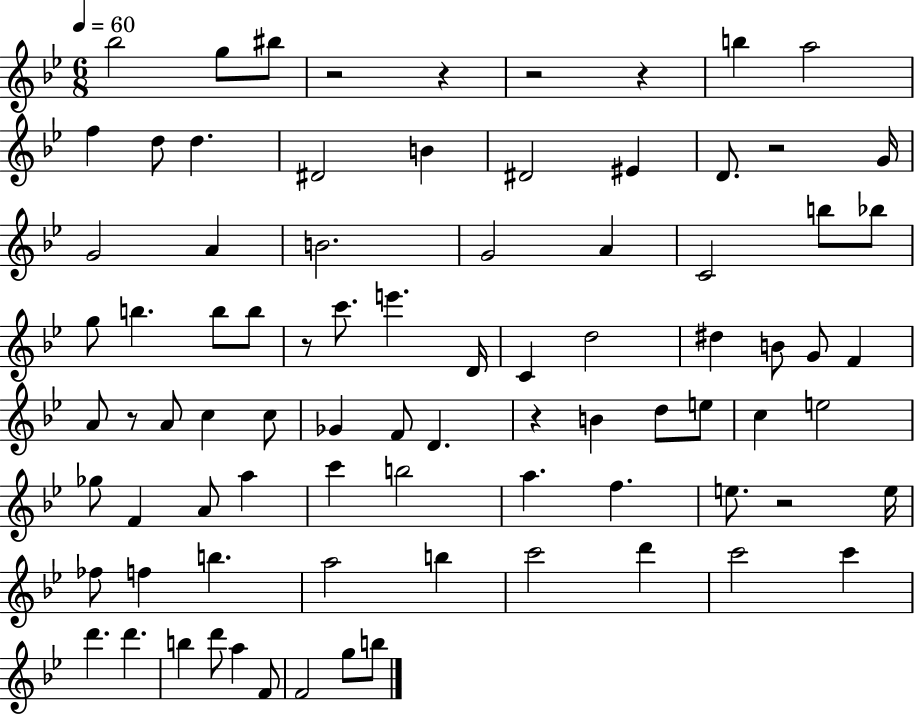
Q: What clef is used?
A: treble